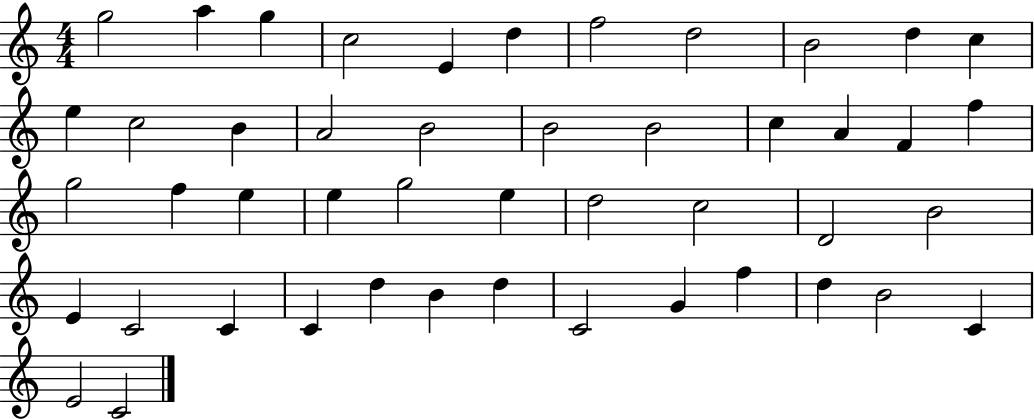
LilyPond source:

{
  \clef treble
  \numericTimeSignature
  \time 4/4
  \key c \major
  g''2 a''4 g''4 | c''2 e'4 d''4 | f''2 d''2 | b'2 d''4 c''4 | \break e''4 c''2 b'4 | a'2 b'2 | b'2 b'2 | c''4 a'4 f'4 f''4 | \break g''2 f''4 e''4 | e''4 g''2 e''4 | d''2 c''2 | d'2 b'2 | \break e'4 c'2 c'4 | c'4 d''4 b'4 d''4 | c'2 g'4 f''4 | d''4 b'2 c'4 | \break e'2 c'2 | \bar "|."
}